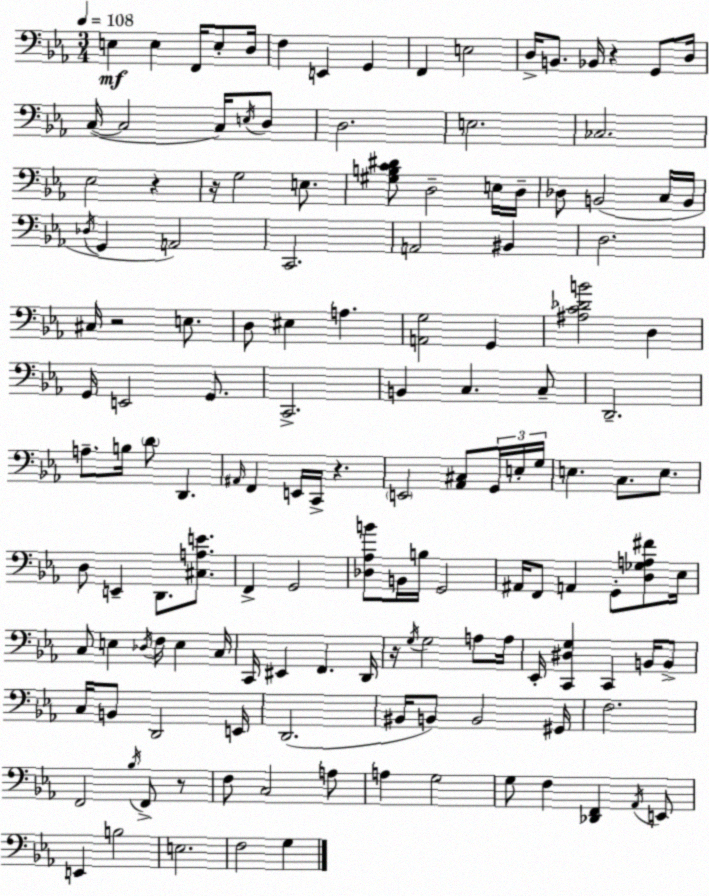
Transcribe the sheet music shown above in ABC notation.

X:1
T:
M:3/4
L:1/8
Q:1/4=108
K:Eb clef=bass
!mf!=E,2 =E,2 F,,/2 .=E, D,/2 | F,2 =E,,2 G,,2 | F,,2 =E,4 | !accent!D,/2 =B,,3/2 _B,,/2 z2 G,, D,/2 |
(C,/2- C,4 C,/2) {/=E,/2} D, | D,6 | =E,6 | _C,6 |
E,4 z2 | z/2 G,4 =E,3/2 | [^G,=B,C^D] !tenuto!=D,4 =E,/2 !tenuto!=D,/2 | _D, (=B,,4 C,/2 =B,,/2 |
{/_D,/2} G,,2 =A,,4) | C,,6 | =A,,4 ^B,,2 | D,6 |
^C,/2 z4 =E,3/2 | D, ^E,2 =A,3 | [=A,,G,]4 G,,2 | [^A,C_D=B]4 =D,2 |
G,,/2 =E,,4 G,,3/2 | !accent!C,,6 | =B,,2 C,3 !tenuto!C, | !tenuto!D,,6 |
!tenuto!=A,3/2 =B,/2 D D,,3 | {^A,,/2} F,,2 =E,,/2 !accent!C,,/2 z3 | =E,,4 [A,,^C,] (3G,,/2 .=E,/2 G,/2 | =E,3 C,3/2 =E,3/2 |
D, !tenuto!=E,,2 D,,3/2 [^C,=A,=E]3/2 | !accent!F,,2 G,,4 | [_D,A,=B] =B,,/2 =B,/2 G,,4 | ^A,,/2 F,, =A,,2 .G,, [D,_G,=A,^F] E,/2 |
C, =E,2 {/_D,/2} F,/2 =E,2 C,/2 | C,,/2 ^E,,2 F,,3 D,,/2 | z/2 {/G,/2} G,4 =A, =A,/2 | .E,,/2 [C,,^D,G,]2 C,,2 =B,,/2 !accent!=B,, |
C,/2 =B,, D,,4 =E,,/2 | (D,,6 | ^B,,/2 =B,,) =B,,4 ^G,,/2 | F,6 |
F,,4 {/B,/2} !accent!F,, z | F, C,4 =A, | =A,2 G,4 | G, F,2 [_D,,F,,]2 {/A,,/2} =E,, |
=E,,2 =B,4 | =E,6 | F,4 G,2 |]